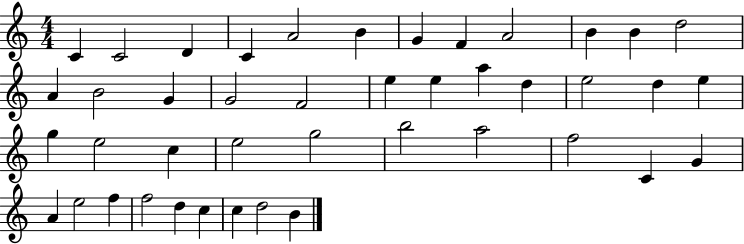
C4/q C4/h D4/q C4/q A4/h B4/q G4/q F4/q A4/h B4/q B4/q D5/h A4/q B4/h G4/q G4/h F4/h E5/q E5/q A5/q D5/q E5/h D5/q E5/q G5/q E5/h C5/q E5/h G5/h B5/h A5/h F5/h C4/q G4/q A4/q E5/h F5/q F5/h D5/q C5/q C5/q D5/h B4/q